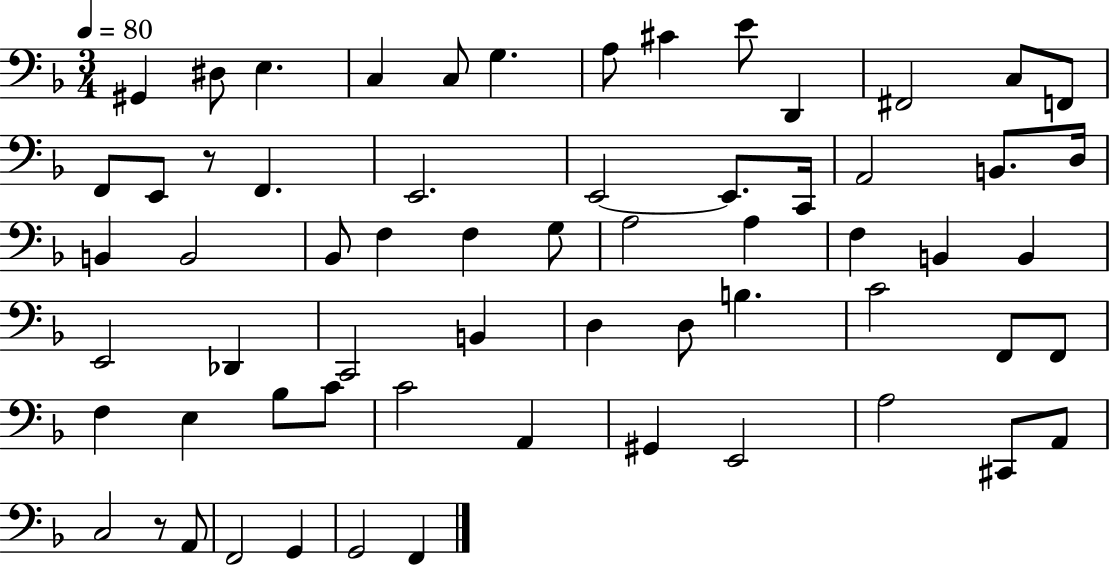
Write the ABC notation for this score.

X:1
T:
M:3/4
L:1/8
Q:1/4=80
K:F clef=bass
^G,,2 ^D, E,3 | C,2 C, G,3 | A, ^C2 E D,,2 | ^F,,4 C, =F,, |
F,, E,, z F,,3 | E,,6 | E,,4- E,,3/2 C,,/2 | A,,4 =B,,3/2 D,/2 |
=B,,2 =B,,4 | B,, F,2 F,2 G, | A,4 A,2 | F,2 =B,,2 =B,,2 |
E,,4 _D,,2 | C,,4 =B,,2 | D,2 D, =B,3 | C4 F,, F,, |
F,2 E,2 B, C | C4 A,,2 | ^G,,2 E,,4 | A,4 ^C,, A,, |
C,4 z A,, | F,,4 G,,2 | G,,4 F,,2 |]